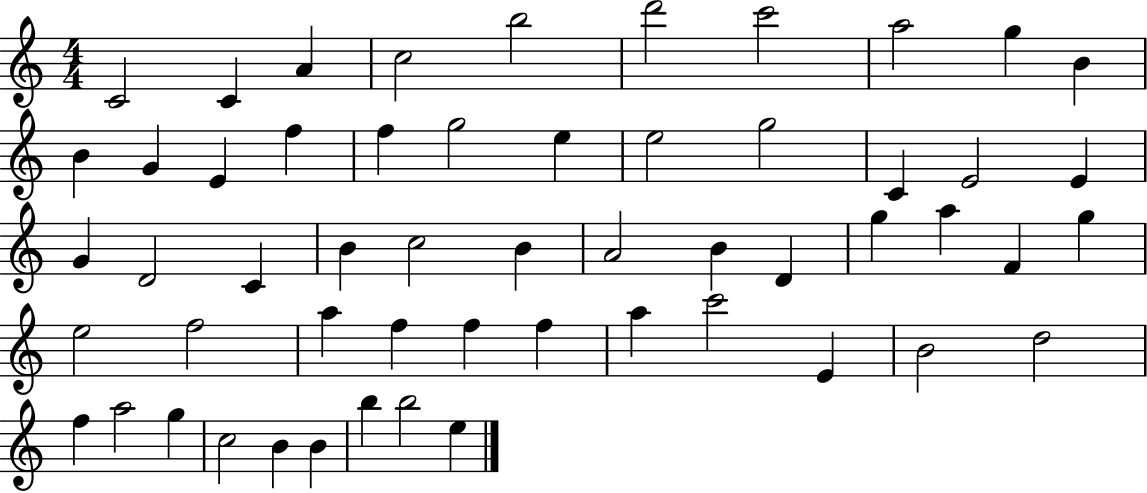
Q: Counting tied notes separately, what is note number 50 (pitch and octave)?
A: C5